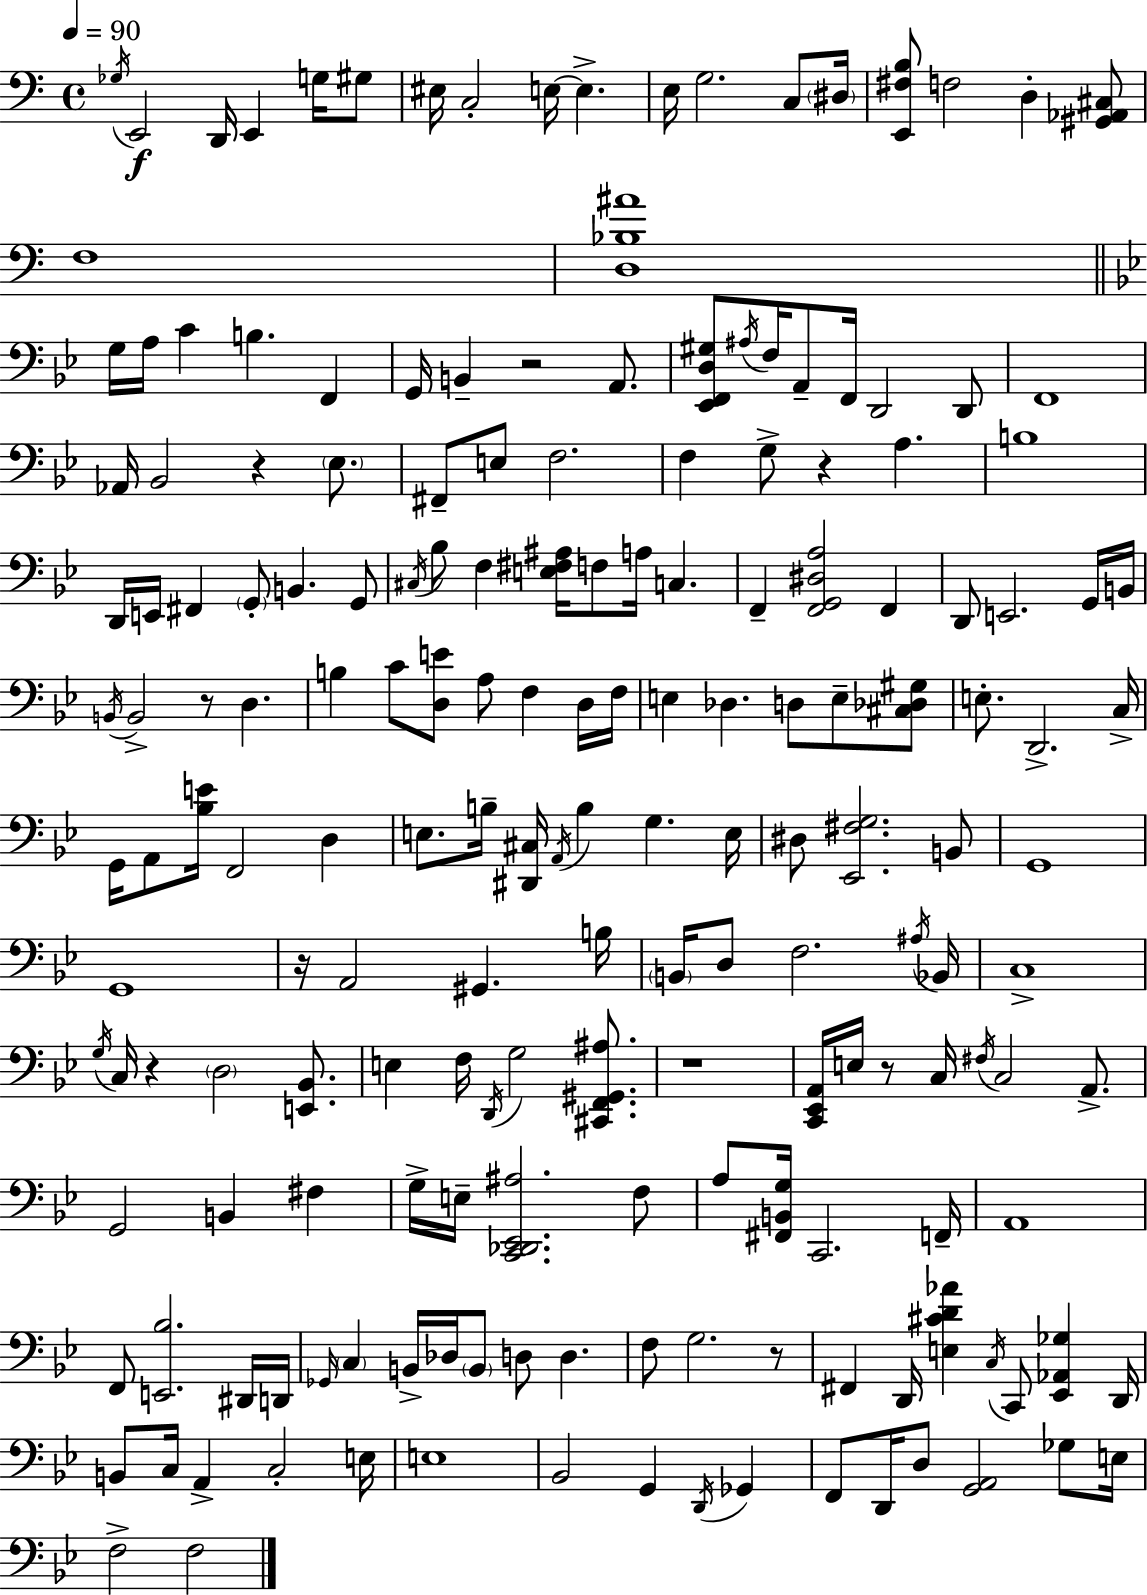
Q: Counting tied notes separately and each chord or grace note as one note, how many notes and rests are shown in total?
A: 184